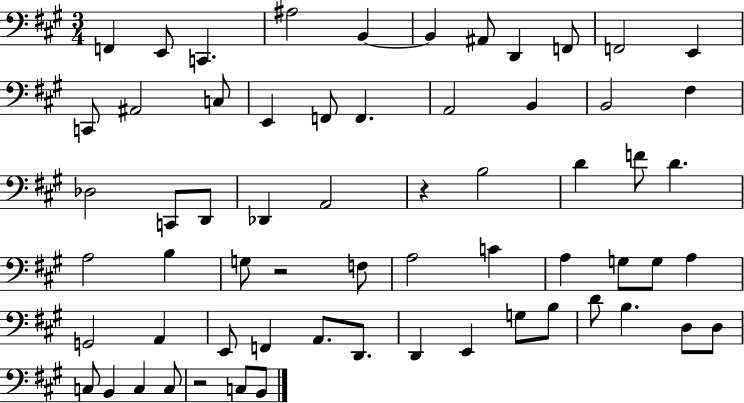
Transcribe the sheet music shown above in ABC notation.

X:1
T:
M:3/4
L:1/8
K:A clef=bass
=F,,2 E,, =C,,3 | ^A,4 B,,2- | B,,2 ^A,, D,,2 =F,, | =F,,4 E,,2 |
=C,, ^A,,4 =C, | E,,2 =F,, =F,,3 | A,,4 B,,2 | B,,4 F,2 |
_D,4 =C,, =D,, | _D,,2 A,,4 | z2 B,4 | D2 =F D3 |
A,4 B,2 | =G, z4 =F, | A,4 =C2 | A,2 =G, =G, A,2 |
=G,,4 A,,2 | E,, =F,,2 A,,3/2 D,,3/2 | D,,2 E,,2 =G, B, | D B,3 D, D, |
=C, B,,2 =C,2 =C, | z4 =C, B,, |]